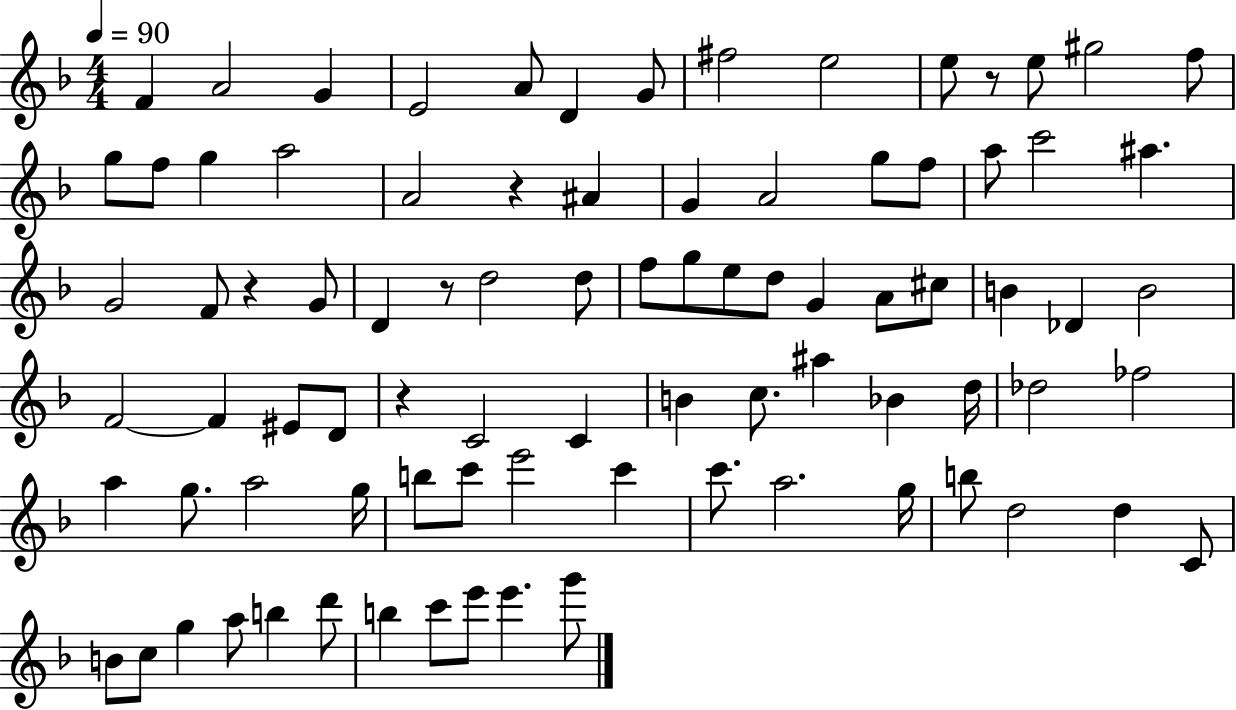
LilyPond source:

{
  \clef treble
  \numericTimeSignature
  \time 4/4
  \key f \major
  \tempo 4 = 90
  f'4 a'2 g'4 | e'2 a'8 d'4 g'8 | fis''2 e''2 | e''8 r8 e''8 gis''2 f''8 | \break g''8 f''8 g''4 a''2 | a'2 r4 ais'4 | g'4 a'2 g''8 f''8 | a''8 c'''2 ais''4. | \break g'2 f'8 r4 g'8 | d'4 r8 d''2 d''8 | f''8 g''8 e''8 d''8 g'4 a'8 cis''8 | b'4 des'4 b'2 | \break f'2~ f'4 eis'8 d'8 | r4 c'2 c'4 | b'4 c''8. ais''4 bes'4 d''16 | des''2 fes''2 | \break a''4 g''8. a''2 g''16 | b''8 c'''8 e'''2 c'''4 | c'''8. a''2. g''16 | b''8 d''2 d''4 c'8 | \break b'8 c''8 g''4 a''8 b''4 d'''8 | b''4 c'''8 e'''8 e'''4. g'''8 | \bar "|."
}